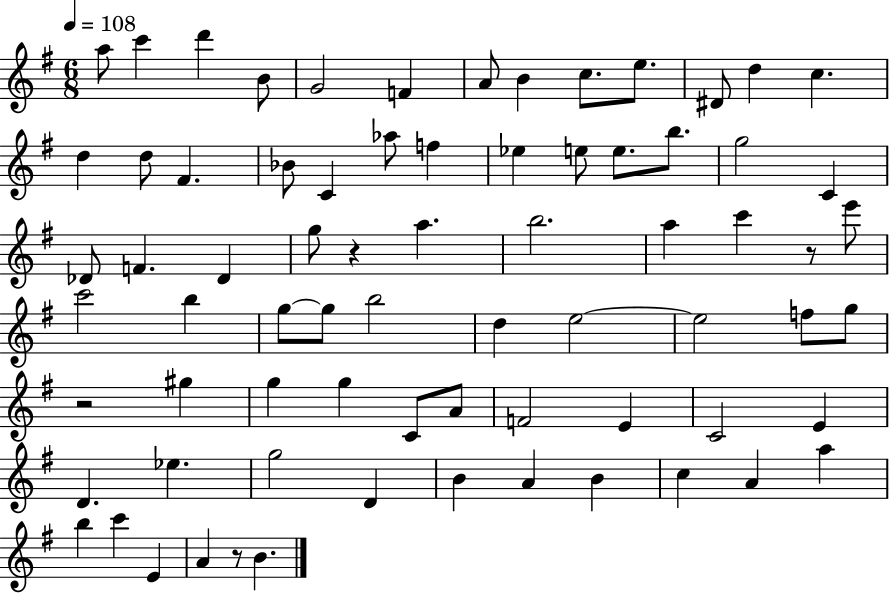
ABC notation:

X:1
T:
M:6/8
L:1/8
Q:1/4=108
K:G
a c'2 d'2 B | G4 =F2 | A B2 c3/2 e3/2 | ^D =d2 c3 |
d2 d F3 | _B C2 _a =f2 | _e2 =e =e3/2 b3/2 | g4 C2 |
_D =F3 _D2 | g z2 a3 | b6 | a2 c'2 z e' |
c'4 b2 | g- g b4 | d2 e4- | e4 =f g |
z4 ^g2 | g2 g2 C A | =F4 E2 | C4 E2 |
D3 _e3 | g4 D2 | B2 A2 B2 | c2 A2 a2 |
b2 c'2 E2 | A2 z B3 |]